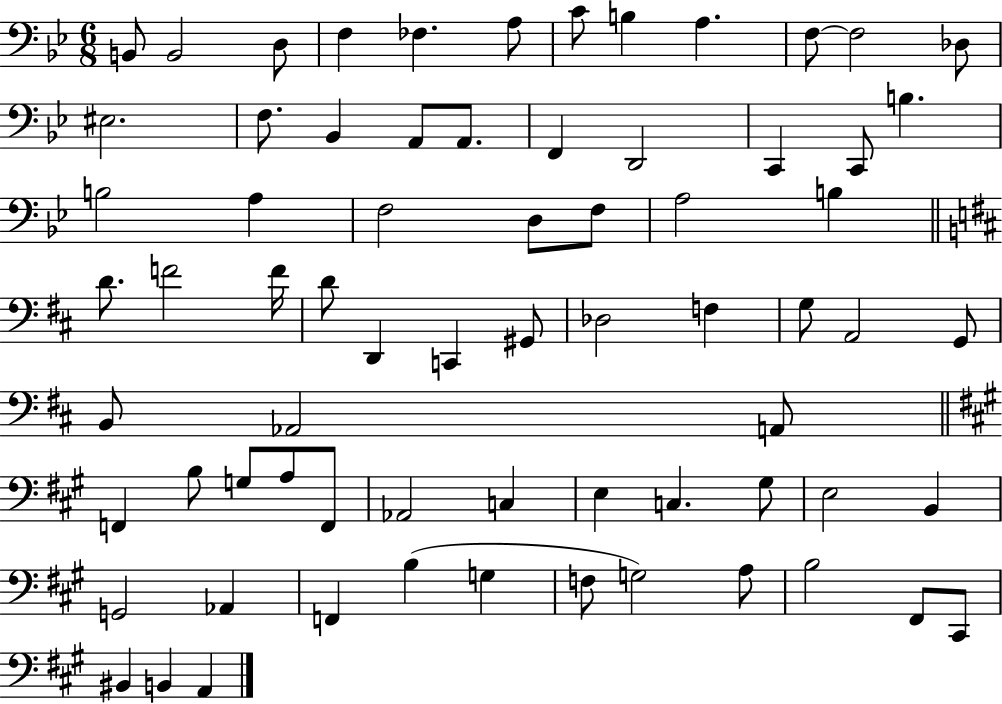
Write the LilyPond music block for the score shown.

{
  \clef bass
  \numericTimeSignature
  \time 6/8
  \key bes \major
  b,8 b,2 d8 | f4 fes4. a8 | c'8 b4 a4. | f8~ f2 des8 | \break eis2. | f8. bes,4 a,8 a,8. | f,4 d,2 | c,4 c,8 b4. | \break b2 a4 | f2 d8 f8 | a2 b4 | \bar "||" \break \key d \major d'8. f'2 f'16 | d'8 d,4 c,4 gis,8 | des2 f4 | g8 a,2 g,8 | \break b,8 aes,2 a,8 | \bar "||" \break \key a \major f,4 b8 g8 a8 f,8 | aes,2 c4 | e4 c4. gis8 | e2 b,4 | \break g,2 aes,4 | f,4 b4( g4 | f8 g2) a8 | b2 fis,8 cis,8 | \break bis,4 b,4 a,4 | \bar "|."
}